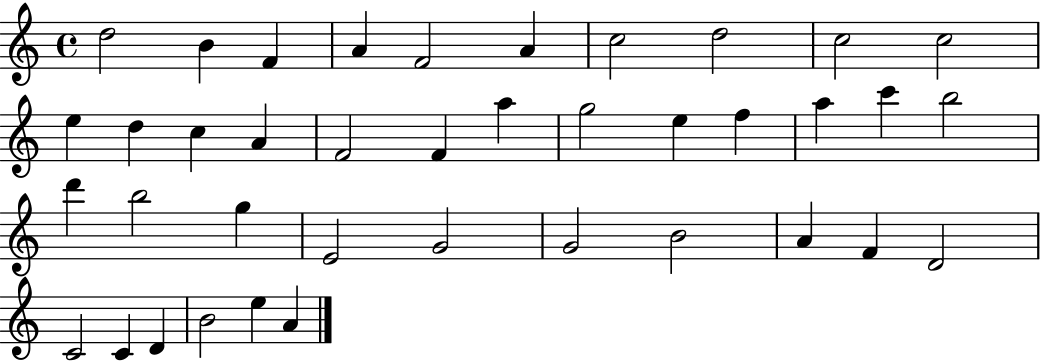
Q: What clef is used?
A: treble